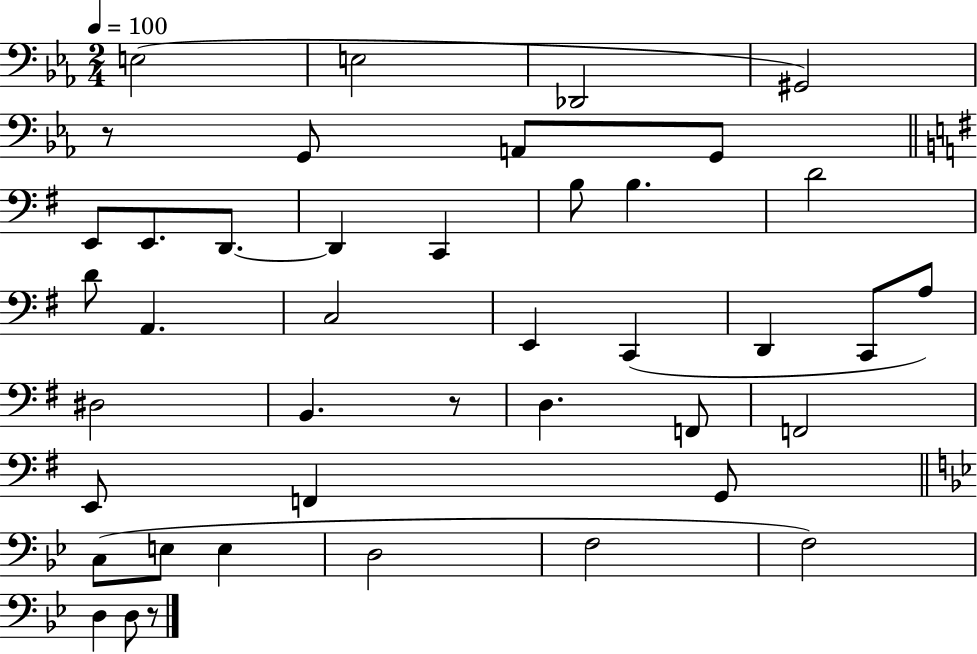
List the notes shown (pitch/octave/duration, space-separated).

E3/h E3/h Db2/h G#2/h R/e G2/e A2/e G2/e E2/e E2/e. D2/e. D2/q C2/q B3/e B3/q. D4/h D4/e A2/q. C3/h E2/q C2/q D2/q C2/e A3/e D#3/h B2/q. R/e D3/q. F2/e F2/h E2/e F2/q G2/e C3/e E3/e E3/q D3/h F3/h F3/h D3/q D3/e R/e